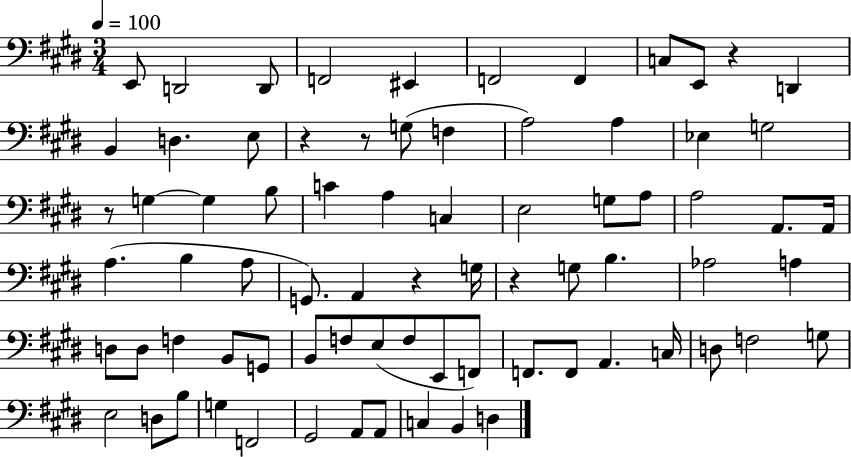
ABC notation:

X:1
T:
M:3/4
L:1/8
Q:1/4=100
K:E clef=bass
E,, =D,,4 =D,, | =F,,4 ^E,,2 | =F,,4 =F,,2 | =C, E,, z2 =D,,2 |
B,,2 =D,3 E, | z2 z (=G, =F,2 | A,4) A,2 | _E,2 =G,4 |
z =G,2- =G,2 B, | =C2 A,2 =C,2 | E,4 =G, A, | A,4 A,,3/2 A,,/2 |
(A,3 B,2 A, | =G,,3/2) A,,2 z2 =G,/2 | z2 =G, B,3 | _A,4 =A,2 |
=D, =D, =F,2 B,, =G,, | B,, =F, (E, =F, E,, =F,,) | =F,,3/2 =F,, A,,3 =C,/2 | =D, =F,4 =G, |
E,4 =D, B, | =G,2 =F,,4 | G,,4 A,, A,, | =C,2 B,,2 =D,2 |]